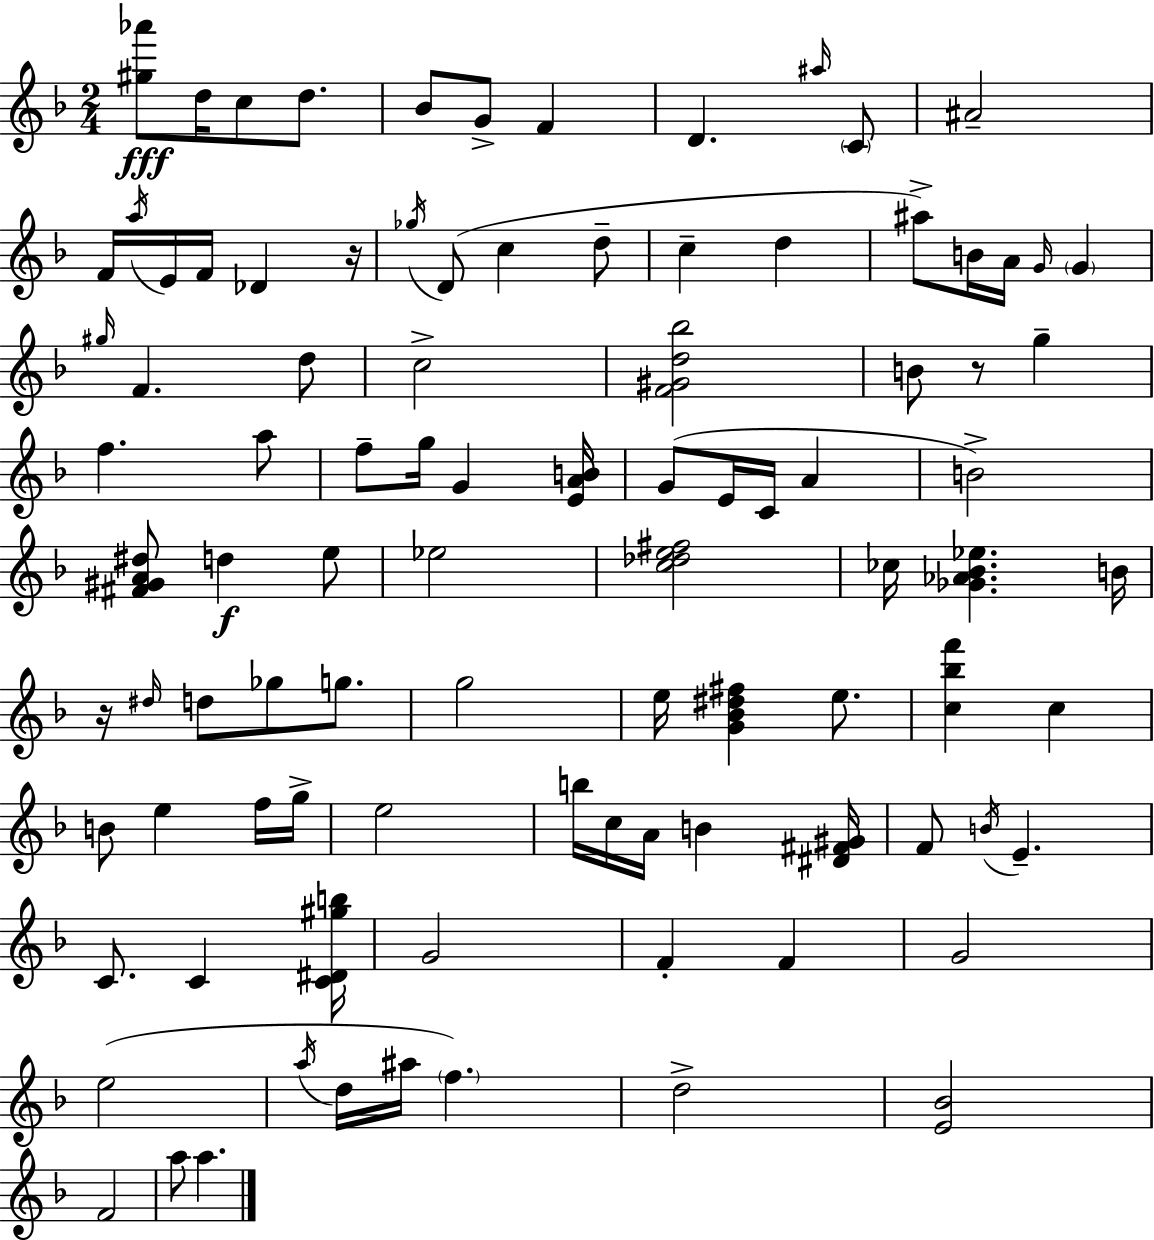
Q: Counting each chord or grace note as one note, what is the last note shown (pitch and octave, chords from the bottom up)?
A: A5